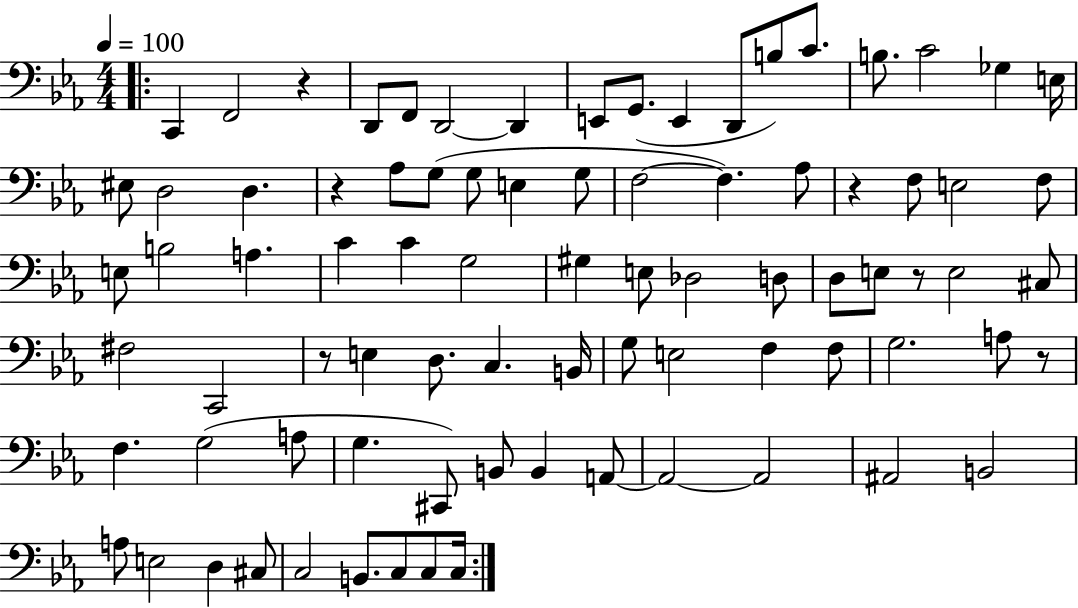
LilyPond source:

{
  \clef bass
  \numericTimeSignature
  \time 4/4
  \key ees \major
  \tempo 4 = 100
  \repeat volta 2 { \bar ".|:" c,4 f,2 r4 | d,8 f,8 d,2~ d,4 | e,8 g,8.( e,4 d,8 b8) c'8. | b8. c'2 ges4 e16 | \break eis8 d2 d4. | r4 aes8 g8( g8 e4 g8 | f2~ f4.) aes8 | r4 f8 e2 f8 | \break e8 b2 a4. | c'4 c'4 g2 | gis4 e8 des2 d8 | d8 e8 r8 e2 cis8 | \break fis2 c,2 | r8 e4 d8. c4. b,16 | g8 e2 f4 f8 | g2. a8 r8 | \break f4. g2( a8 | g4. cis,8) b,8 b,4 a,8~ | a,2~ a,2 | ais,2 b,2 | \break a8 e2 d4 cis8 | c2 b,8. c8 c8 c16 | }
}